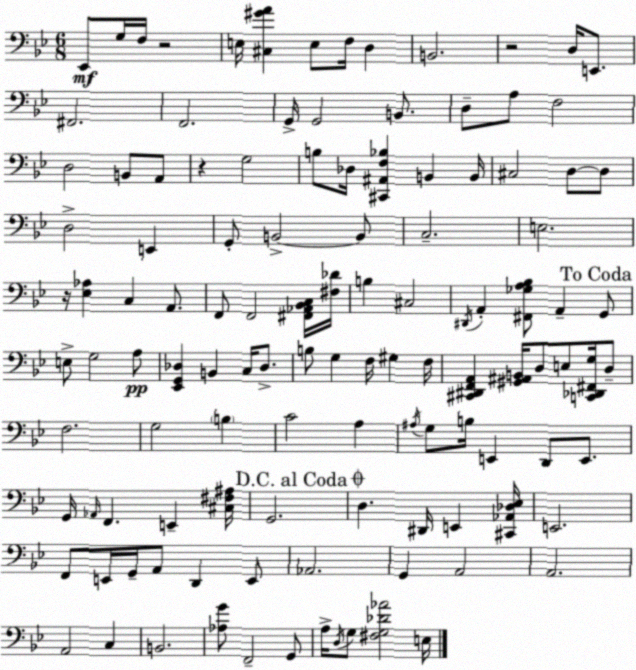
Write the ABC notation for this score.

X:1
T:
M:6/8
L:1/8
K:Bb clef=bass
!mf!E,, G,/2 F,/2 z4 | =E,/2 [^C,^GA]2 =E, F,/2 D,2 | =B,,6 | z4 D,/2 =E,,3/2 |
^F,,6 | F,,6 | !accent!G,,/2 G,,4 =B,,3/2 | !tenuto!D, A, F,4 |
D,4 =B,, A,, | z2 G,4 | =B, _D,/2 [^C,,^A,,F,_B,]2 =B,,2 =B,,/2 | ^C,4 D,- D, |
!accent!D,4 =E,,2 | .G,, !accent!=B,,4- =B,, | !tenuto!C,6 | =E,6 |
z/2 [E,_A,]2 C,2 =A,,3/2 | F,, F,,4 [^F,,_A,,B,,C,]/2 [^F,_D]/2 | =B,2 ^C,4 | {/^D,,/2} .A,,2 [^F,,_G,A,B,] !tenuto!A,,2 =G,, "^To Coda"|
!accent!=E, G,4 !pp!A, | [E,,G,,_D,]2 =B,,2 C,/2 !accent!_D,3/2 | =B, G,2 F,/2 ^G,2 F,/2 | [^C,,^D,,F,,A,,]2 [^G,,^A,,=B,,]/2 =D, =E, [=C,,_D,,^F,,=G,]/2 !tenuto!=D, |
F,6 | G,4 =B,2 | C4 A,2 | {/^A,/2} G, =B,/2 =E,,2 D,, =E,,3/2 |
G,,/2 {_A,,/2} F,,3 !tenuto!=E,,2 [^C,^F,^A,]/2 | G,,6 "^D.C. al Coda"| !coda!D,3 ^D,,/2 =E,,2 [^C,,_A,,_D,_E,]/2 | =E,,6 |
F,, =E,,/2 !tenuto!G,,/2 A,, D,,2 =E,, | _A,,6 | G,,2 A,,4 | A,,6 |
A,,4 C,2 | =B,,6 | [_A,G] !tenuto!F,,4 G,, | !accent!A,/2 {/D,/2} G, [^F,G,_D_A]4 =E,/2 |]